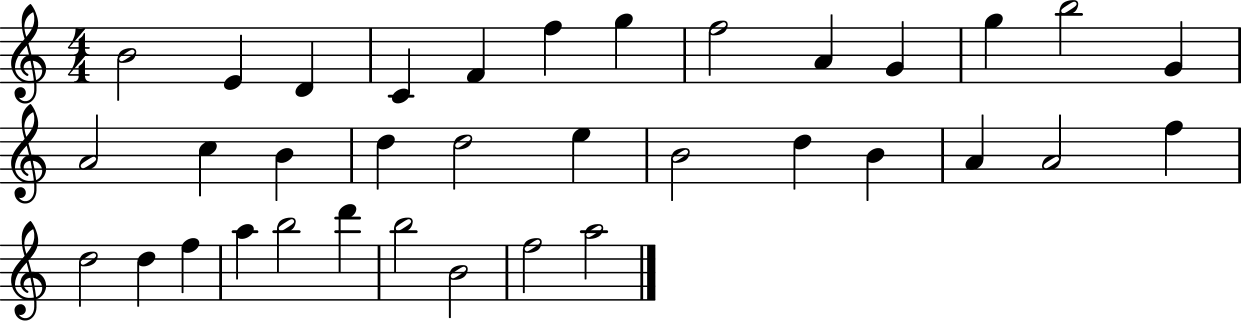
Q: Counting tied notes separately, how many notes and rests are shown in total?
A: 35